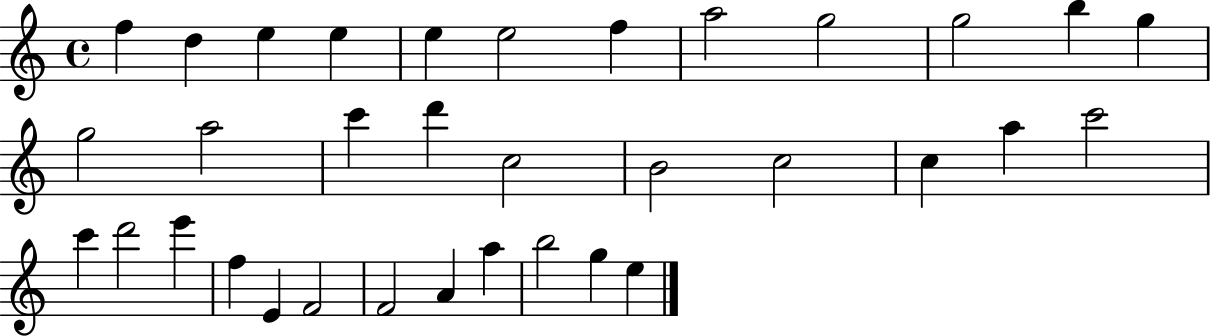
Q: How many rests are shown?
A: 0